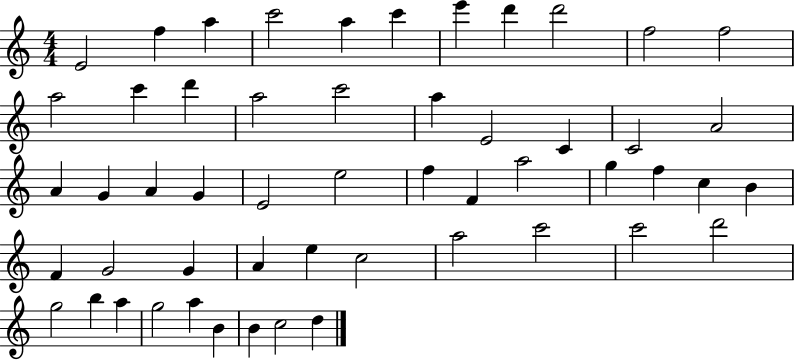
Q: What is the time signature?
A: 4/4